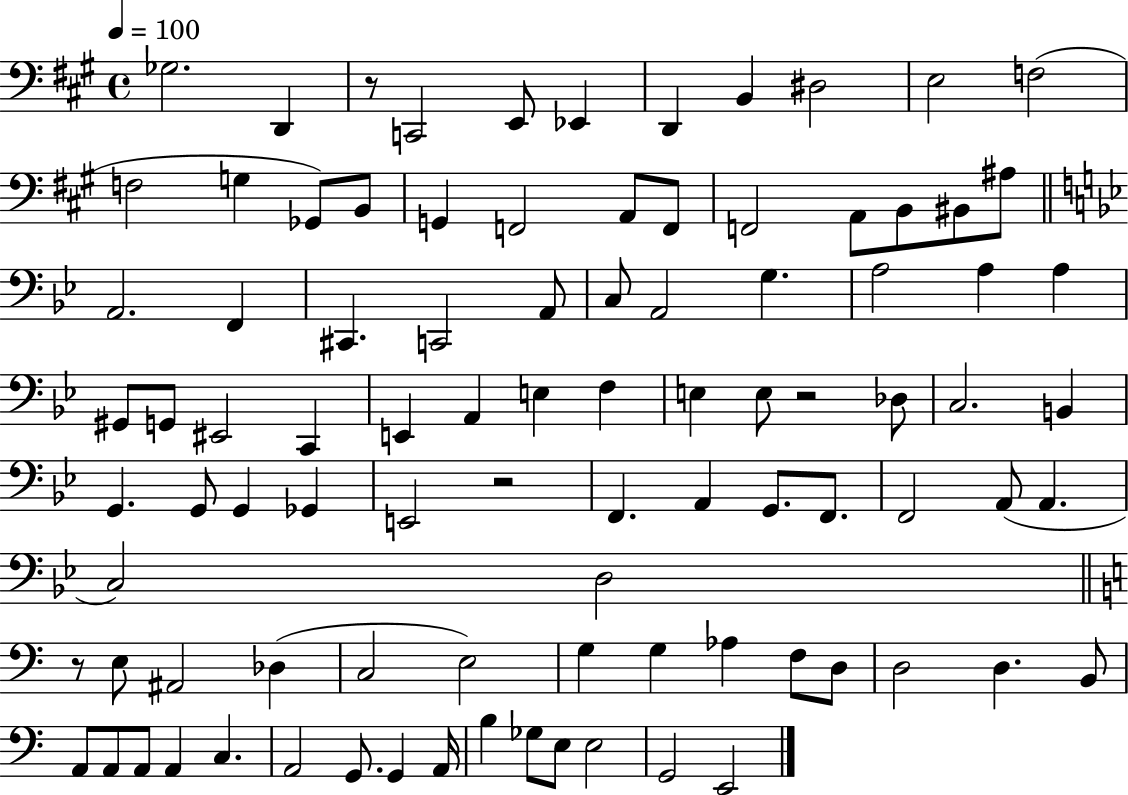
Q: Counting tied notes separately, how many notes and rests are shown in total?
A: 93